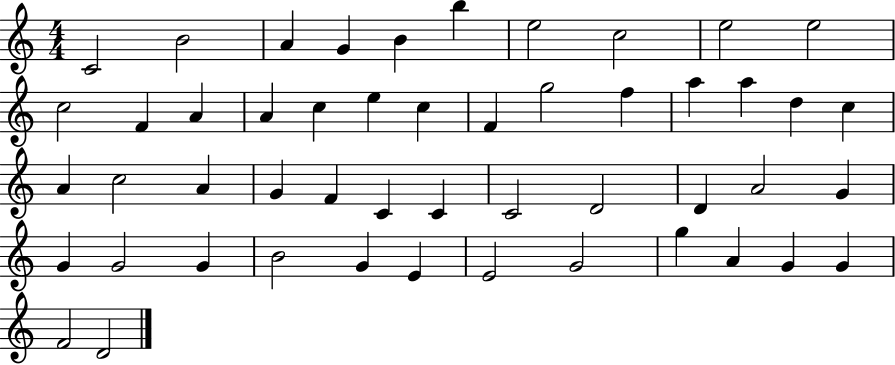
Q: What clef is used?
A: treble